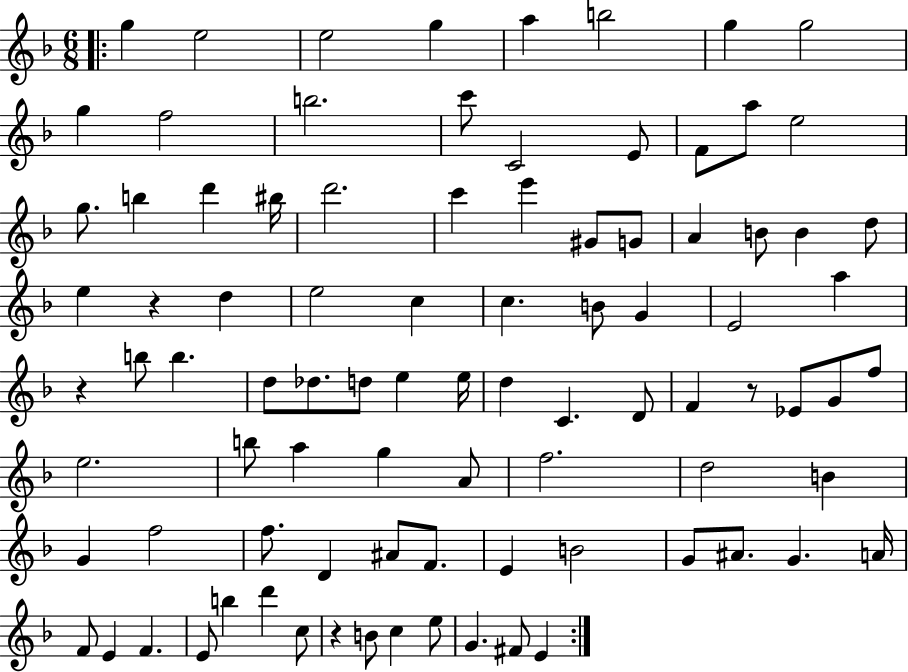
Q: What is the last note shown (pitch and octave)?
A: E4